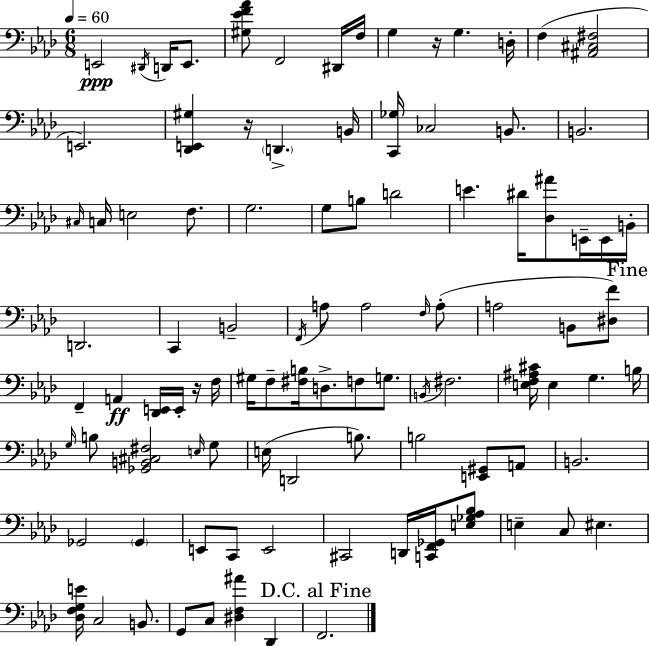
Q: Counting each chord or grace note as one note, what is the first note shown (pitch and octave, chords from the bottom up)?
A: E2